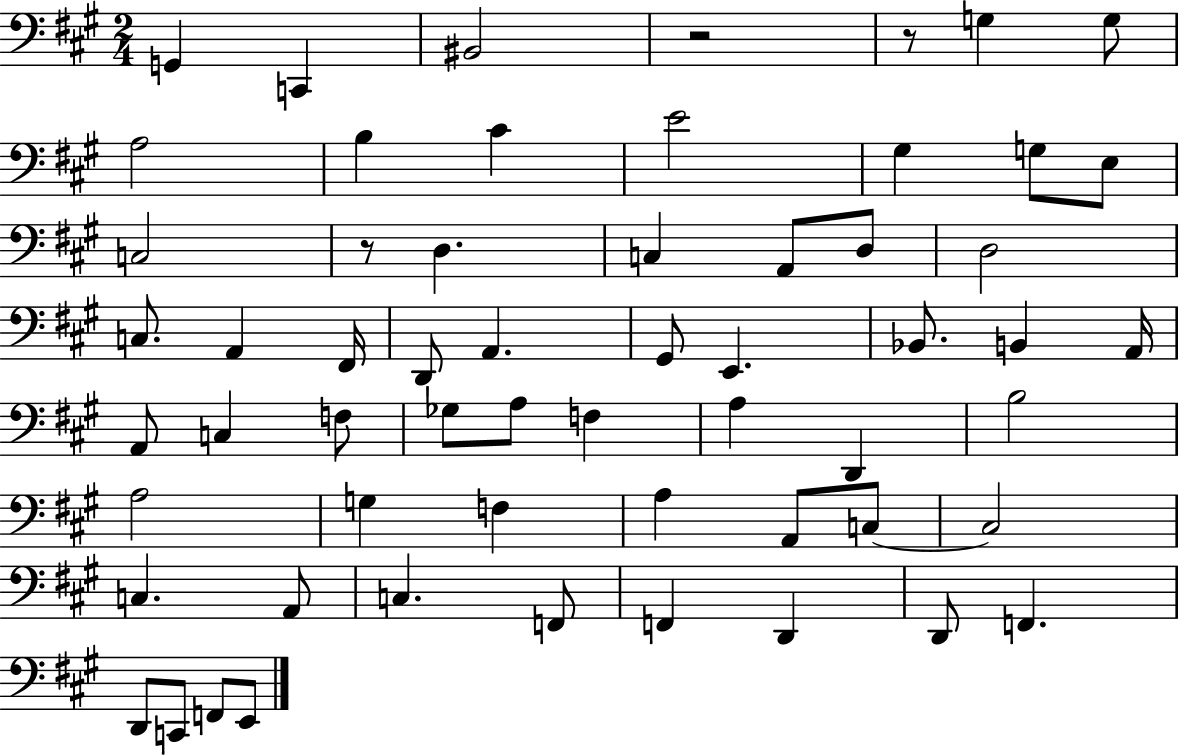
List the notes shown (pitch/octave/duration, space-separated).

G2/q C2/q B#2/h R/h R/e G3/q G3/e A3/h B3/q C#4/q E4/h G#3/q G3/e E3/e C3/h R/e D3/q. C3/q A2/e D3/e D3/h C3/e. A2/q F#2/s D2/e A2/q. G#2/e E2/q. Bb2/e. B2/q A2/s A2/e C3/q F3/e Gb3/e A3/e F3/q A3/q D2/q B3/h A3/h G3/q F3/q A3/q A2/e C3/e C3/h C3/q. A2/e C3/q. F2/e F2/q D2/q D2/e F2/q. D2/e C2/e F2/e E2/e